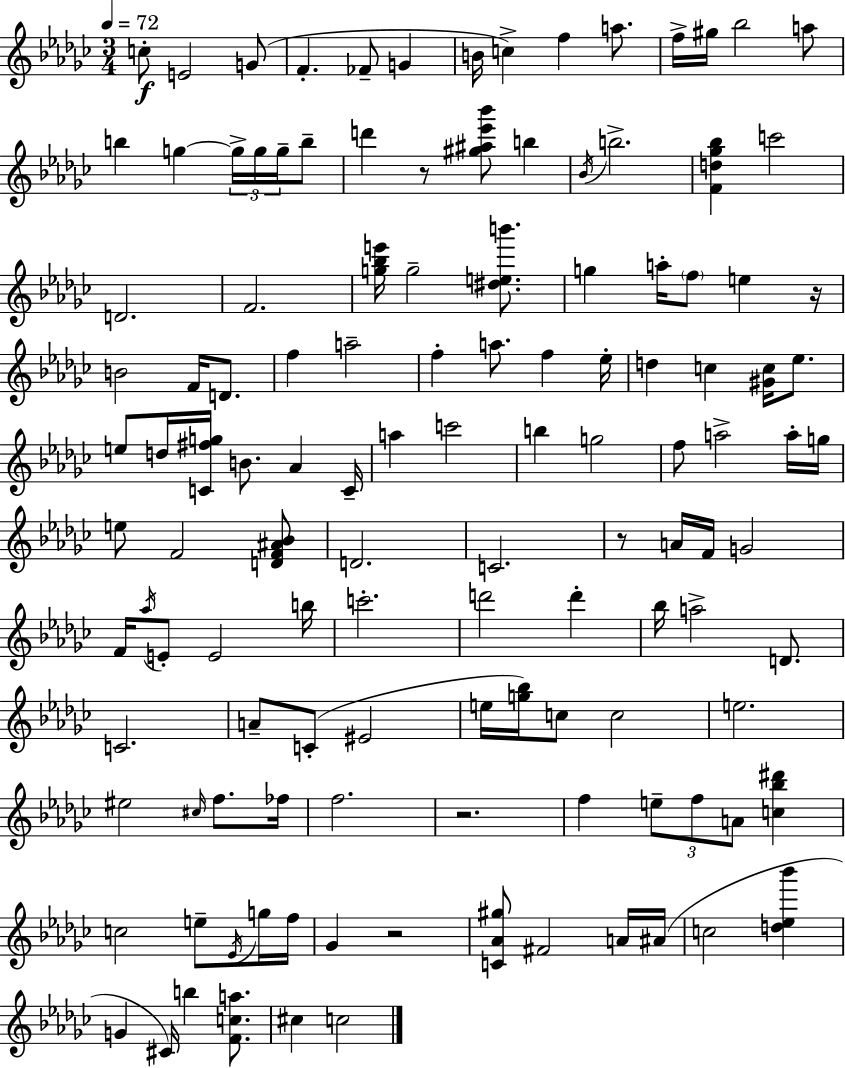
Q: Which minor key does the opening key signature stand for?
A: Eb minor